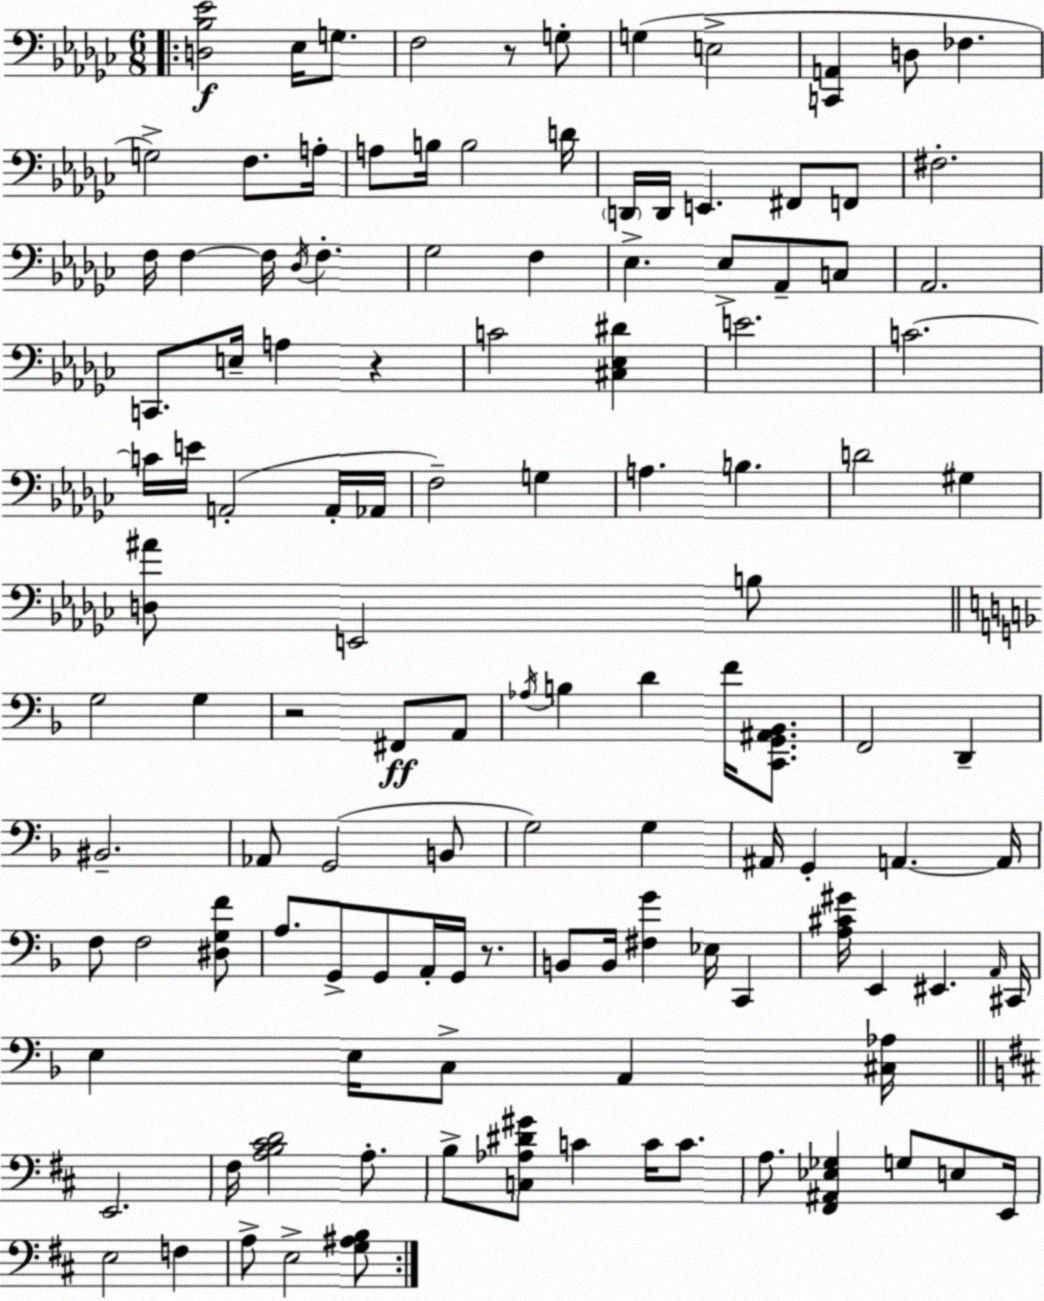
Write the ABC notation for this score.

X:1
T:
M:6/8
L:1/8
K:Ebm clef=bass
|: !f![=D,B,E]4 E,/2 =G,3/2 | F,4 z .=G, | (=G,2 !accent!=E,4 | [=C,,=A,,]2 =D, _F,3 |
!accent!=G,4) F,3/2 .=A,/2 | =A, =B,/2 =B,4 =D/2 | =D,,/2 =D,,/2 =E,,3 ^F,, =F,, | .^F,6 |
F,/2 F,2- F,/2 {/D,/2} .F,3 | G,4 F,2 | !accent!E,3 !accent!E, !tenuto!A,, =C, | A,,6 |
=C,,3/2 !tenuto!=E,/2 =A,2 z2 | =C4 [^C,E,^D]2 | =E6 | =C6- |
=C/2 =E/2 (.=A,,4 .=A,,/2 _A,,/2 | !tenuto!F,4) =G,2 | =A,3 =B,3 | =D4 ^G,2 |
[=D,^A] =E,,4 =B, ||
K:F clef=bass
G,4 G,2 | z4 !ff!^F,, A,, | {/_A,/2} =B,2 D2 F/2 [C,,G,,^A,,_B,,]3/2 | F,,4 !tenuto!D,,2 |
!tenuto!^B,,6 | _A,, (G,,4 =B,, | G,4) G,2 | ^A,,/2 .G,,2 =A,,3- =A,,/2 |
F, F,4 [^D,G,F] | A,3/2 !accent!G,, G,, .A,,/2 G,,/2 z3/2 | =B,, =B,,/2 [^F,G]2 _E,/2 C,,2 | [A,^C^G]/2 E,,2 ^E,,3 {A,,/2} ^C,,/2 |
E,2 E,/2 !accent!C, A,,2 [^C,_A,]/2 ||
K:Bm clef=bass
E,,6 | F,/2 [A,B,CD]4 .A,3/2 | !accent!B, [=C,_A,^D^G] =C2 =C/2 =C3/2 | A,3/2 [F,,^A,,_E,_G,]2 =G, =E, =E,,/2 |
E,4 =F,2 | !accent!A, !accent!E,4 [G,^A,B,] :|